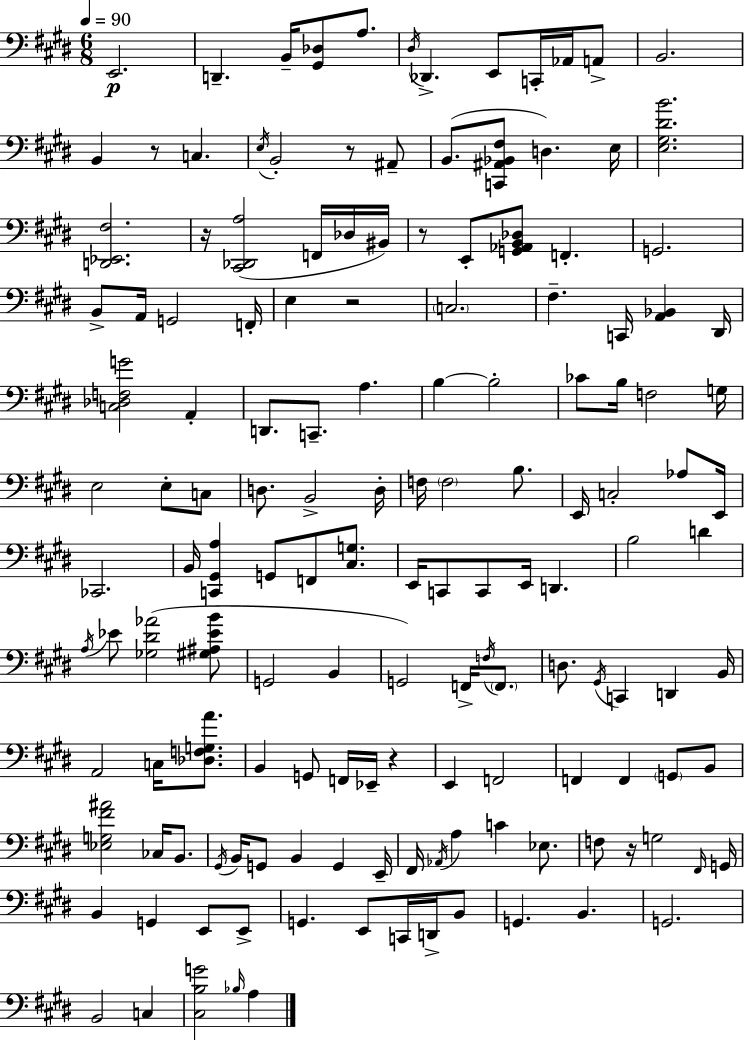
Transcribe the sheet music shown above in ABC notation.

X:1
T:
M:6/8
L:1/8
Q:1/4=90
K:E clef=bass
!p!E,,6 | !tenuto!=D,,3 !tenuto!B,,/2 [G,,_D,] A,3/2 | {/D,/2} !accent!_D,,3 E,, .=C,,/2 _A,,/2 !accent!=A,, | B,,6 |
B,,2 z =C,3 | {/E,/2} .B,,4 z !tenuto!^A,, | (B,,3/2 [=C,,^A,,_B,,F,] =D,3) E,/2 | [E,G,DB]6 |
[=D,,_E,,F,]6 | z/2 ([C,,_D,,A,]4 =F,,/2 _D,/2 ^B,,/2) | z .E,, [=G,,_A,,B,,_D,] .=F,,3 | =G,,6 |
!accent!B,, A,,/2 =G,,4 .=F,,/2 | E,2 z4 | =C,6 | !tenuto!F,3 =C,,/2 [A,,_B,,]2 D,,/2 |
[=C,_D,=F,=G]4 .A,,2 | =D,,3/2 !tenuto!=C,,3/2 A,3 | B,2- .B,4 | _C B,/2 =F,4 =G,/2 |
E,4 .E, =C, | =D,3/2 !accent!B,,4 .=D,/2 | =F,/2 =F,4 B,3/2 | E,,/2 .=C,4 _A, E,,/2 |
_C,,6 | B,,/2 [=C,,G,,A,]2 =G,, =F,, [^C,=G,]3/2 | E,,/2 =C,, =C,, E,,/2 =D,,3 | B,4 =D2 |
{/A,/2} _E ([_G,D_A]4 [^G,^A,_EB] | =G,,4 B,,2 | =G,,4) !accent!=F,,/2 {/=F,/2} =F,,3/2 | =D,3/2 {/G,,/2} =C,,2 =D,,2 B,,/2 |
A,,4 =C,/2 [_D,=F,=G,A]3/2 | B,,2 =G,, =F,,/2 !tenuto!_E,,/2 z2 | E,,2 =F,,4 | =F,,2 =F,,2 =G,, B,, |
[_E,=G,F^A]4 _C,/2 B,,3/2 | {/G,,/2} B,,/2 =G,, B,,2 =G,,2 !tenuto!E,,/2 | F,,/2 {/_A,,/2} =A,2 =C2 _E,3/2 | =F, z/2 =G,4 {^F,,/2} =G,,/2 |
B,,2 =G,,2 E,, !accent!E,, | =G,,3 E,, =C,,/2 !accent!=D,,/2 B,, | =G,,3 B,,3 | =G,,6 |
B,,4 =C,2 | [C,B,=G]4 {_B,/2} A,2 |]